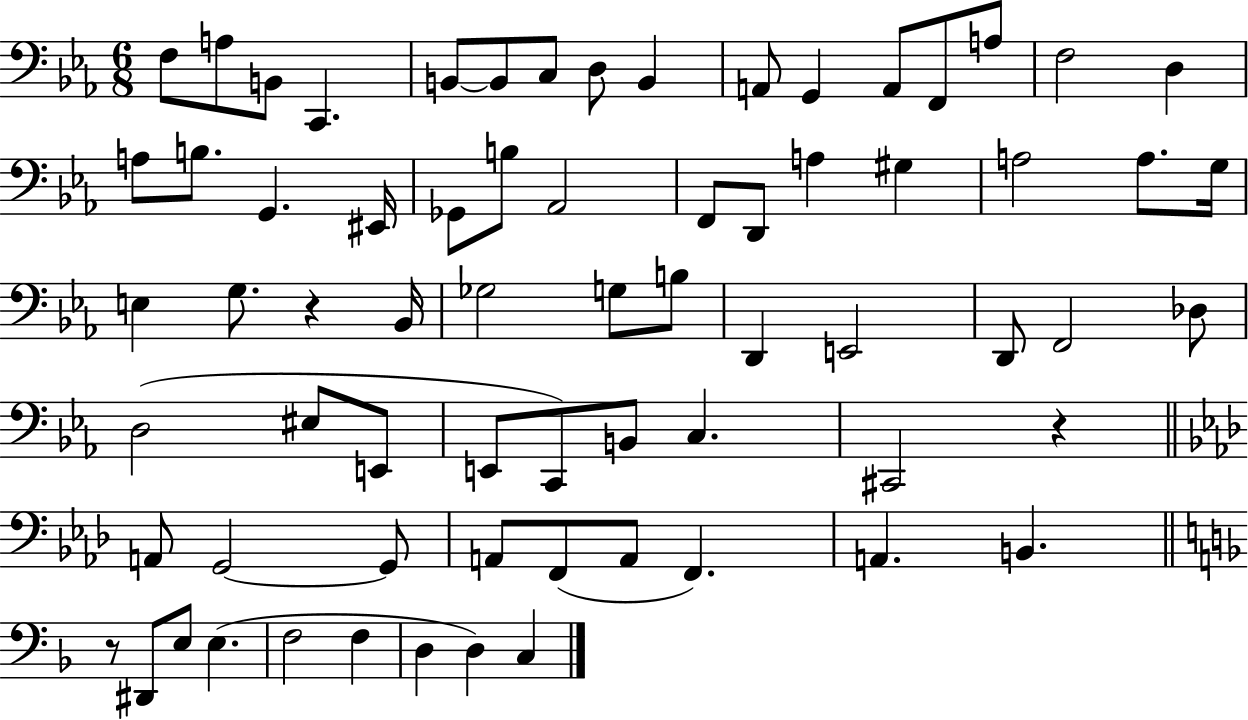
{
  \clef bass
  \numericTimeSignature
  \time 6/8
  \key ees \major
  f8 a8 b,8 c,4. | b,8~ b,8 c8 d8 b,4 | a,8 g,4 a,8 f,8 a8 | f2 d4 | \break a8 b8. g,4. eis,16 | ges,8 b8 aes,2 | f,8 d,8 a4 gis4 | a2 a8. g16 | \break e4 g8. r4 bes,16 | ges2 g8 b8 | d,4 e,2 | d,8 f,2 des8 | \break d2( eis8 e,8 | e,8 c,8) b,8 c4. | cis,2 r4 | \bar "||" \break \key f \minor a,8 g,2~ g,8 | a,8 f,8( a,8 f,4.) | a,4. b,4. | \bar "||" \break \key f \major r8 dis,8 e8 e4.( | f2 f4 | d4 d4) c4 | \bar "|."
}